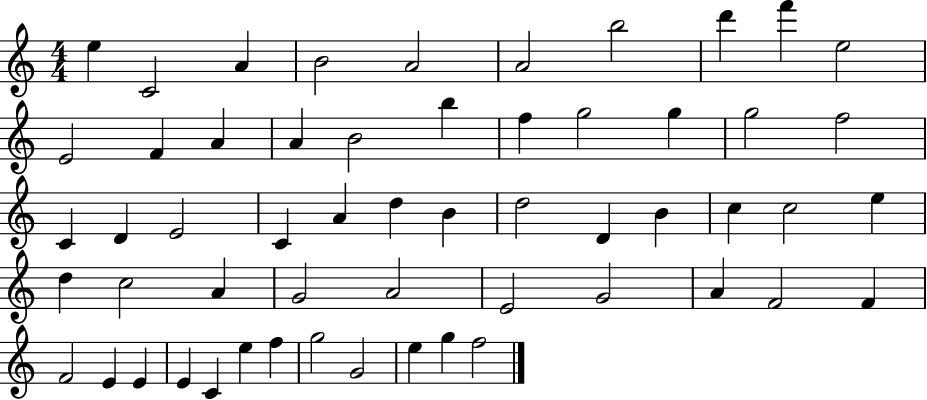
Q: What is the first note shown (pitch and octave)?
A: E5